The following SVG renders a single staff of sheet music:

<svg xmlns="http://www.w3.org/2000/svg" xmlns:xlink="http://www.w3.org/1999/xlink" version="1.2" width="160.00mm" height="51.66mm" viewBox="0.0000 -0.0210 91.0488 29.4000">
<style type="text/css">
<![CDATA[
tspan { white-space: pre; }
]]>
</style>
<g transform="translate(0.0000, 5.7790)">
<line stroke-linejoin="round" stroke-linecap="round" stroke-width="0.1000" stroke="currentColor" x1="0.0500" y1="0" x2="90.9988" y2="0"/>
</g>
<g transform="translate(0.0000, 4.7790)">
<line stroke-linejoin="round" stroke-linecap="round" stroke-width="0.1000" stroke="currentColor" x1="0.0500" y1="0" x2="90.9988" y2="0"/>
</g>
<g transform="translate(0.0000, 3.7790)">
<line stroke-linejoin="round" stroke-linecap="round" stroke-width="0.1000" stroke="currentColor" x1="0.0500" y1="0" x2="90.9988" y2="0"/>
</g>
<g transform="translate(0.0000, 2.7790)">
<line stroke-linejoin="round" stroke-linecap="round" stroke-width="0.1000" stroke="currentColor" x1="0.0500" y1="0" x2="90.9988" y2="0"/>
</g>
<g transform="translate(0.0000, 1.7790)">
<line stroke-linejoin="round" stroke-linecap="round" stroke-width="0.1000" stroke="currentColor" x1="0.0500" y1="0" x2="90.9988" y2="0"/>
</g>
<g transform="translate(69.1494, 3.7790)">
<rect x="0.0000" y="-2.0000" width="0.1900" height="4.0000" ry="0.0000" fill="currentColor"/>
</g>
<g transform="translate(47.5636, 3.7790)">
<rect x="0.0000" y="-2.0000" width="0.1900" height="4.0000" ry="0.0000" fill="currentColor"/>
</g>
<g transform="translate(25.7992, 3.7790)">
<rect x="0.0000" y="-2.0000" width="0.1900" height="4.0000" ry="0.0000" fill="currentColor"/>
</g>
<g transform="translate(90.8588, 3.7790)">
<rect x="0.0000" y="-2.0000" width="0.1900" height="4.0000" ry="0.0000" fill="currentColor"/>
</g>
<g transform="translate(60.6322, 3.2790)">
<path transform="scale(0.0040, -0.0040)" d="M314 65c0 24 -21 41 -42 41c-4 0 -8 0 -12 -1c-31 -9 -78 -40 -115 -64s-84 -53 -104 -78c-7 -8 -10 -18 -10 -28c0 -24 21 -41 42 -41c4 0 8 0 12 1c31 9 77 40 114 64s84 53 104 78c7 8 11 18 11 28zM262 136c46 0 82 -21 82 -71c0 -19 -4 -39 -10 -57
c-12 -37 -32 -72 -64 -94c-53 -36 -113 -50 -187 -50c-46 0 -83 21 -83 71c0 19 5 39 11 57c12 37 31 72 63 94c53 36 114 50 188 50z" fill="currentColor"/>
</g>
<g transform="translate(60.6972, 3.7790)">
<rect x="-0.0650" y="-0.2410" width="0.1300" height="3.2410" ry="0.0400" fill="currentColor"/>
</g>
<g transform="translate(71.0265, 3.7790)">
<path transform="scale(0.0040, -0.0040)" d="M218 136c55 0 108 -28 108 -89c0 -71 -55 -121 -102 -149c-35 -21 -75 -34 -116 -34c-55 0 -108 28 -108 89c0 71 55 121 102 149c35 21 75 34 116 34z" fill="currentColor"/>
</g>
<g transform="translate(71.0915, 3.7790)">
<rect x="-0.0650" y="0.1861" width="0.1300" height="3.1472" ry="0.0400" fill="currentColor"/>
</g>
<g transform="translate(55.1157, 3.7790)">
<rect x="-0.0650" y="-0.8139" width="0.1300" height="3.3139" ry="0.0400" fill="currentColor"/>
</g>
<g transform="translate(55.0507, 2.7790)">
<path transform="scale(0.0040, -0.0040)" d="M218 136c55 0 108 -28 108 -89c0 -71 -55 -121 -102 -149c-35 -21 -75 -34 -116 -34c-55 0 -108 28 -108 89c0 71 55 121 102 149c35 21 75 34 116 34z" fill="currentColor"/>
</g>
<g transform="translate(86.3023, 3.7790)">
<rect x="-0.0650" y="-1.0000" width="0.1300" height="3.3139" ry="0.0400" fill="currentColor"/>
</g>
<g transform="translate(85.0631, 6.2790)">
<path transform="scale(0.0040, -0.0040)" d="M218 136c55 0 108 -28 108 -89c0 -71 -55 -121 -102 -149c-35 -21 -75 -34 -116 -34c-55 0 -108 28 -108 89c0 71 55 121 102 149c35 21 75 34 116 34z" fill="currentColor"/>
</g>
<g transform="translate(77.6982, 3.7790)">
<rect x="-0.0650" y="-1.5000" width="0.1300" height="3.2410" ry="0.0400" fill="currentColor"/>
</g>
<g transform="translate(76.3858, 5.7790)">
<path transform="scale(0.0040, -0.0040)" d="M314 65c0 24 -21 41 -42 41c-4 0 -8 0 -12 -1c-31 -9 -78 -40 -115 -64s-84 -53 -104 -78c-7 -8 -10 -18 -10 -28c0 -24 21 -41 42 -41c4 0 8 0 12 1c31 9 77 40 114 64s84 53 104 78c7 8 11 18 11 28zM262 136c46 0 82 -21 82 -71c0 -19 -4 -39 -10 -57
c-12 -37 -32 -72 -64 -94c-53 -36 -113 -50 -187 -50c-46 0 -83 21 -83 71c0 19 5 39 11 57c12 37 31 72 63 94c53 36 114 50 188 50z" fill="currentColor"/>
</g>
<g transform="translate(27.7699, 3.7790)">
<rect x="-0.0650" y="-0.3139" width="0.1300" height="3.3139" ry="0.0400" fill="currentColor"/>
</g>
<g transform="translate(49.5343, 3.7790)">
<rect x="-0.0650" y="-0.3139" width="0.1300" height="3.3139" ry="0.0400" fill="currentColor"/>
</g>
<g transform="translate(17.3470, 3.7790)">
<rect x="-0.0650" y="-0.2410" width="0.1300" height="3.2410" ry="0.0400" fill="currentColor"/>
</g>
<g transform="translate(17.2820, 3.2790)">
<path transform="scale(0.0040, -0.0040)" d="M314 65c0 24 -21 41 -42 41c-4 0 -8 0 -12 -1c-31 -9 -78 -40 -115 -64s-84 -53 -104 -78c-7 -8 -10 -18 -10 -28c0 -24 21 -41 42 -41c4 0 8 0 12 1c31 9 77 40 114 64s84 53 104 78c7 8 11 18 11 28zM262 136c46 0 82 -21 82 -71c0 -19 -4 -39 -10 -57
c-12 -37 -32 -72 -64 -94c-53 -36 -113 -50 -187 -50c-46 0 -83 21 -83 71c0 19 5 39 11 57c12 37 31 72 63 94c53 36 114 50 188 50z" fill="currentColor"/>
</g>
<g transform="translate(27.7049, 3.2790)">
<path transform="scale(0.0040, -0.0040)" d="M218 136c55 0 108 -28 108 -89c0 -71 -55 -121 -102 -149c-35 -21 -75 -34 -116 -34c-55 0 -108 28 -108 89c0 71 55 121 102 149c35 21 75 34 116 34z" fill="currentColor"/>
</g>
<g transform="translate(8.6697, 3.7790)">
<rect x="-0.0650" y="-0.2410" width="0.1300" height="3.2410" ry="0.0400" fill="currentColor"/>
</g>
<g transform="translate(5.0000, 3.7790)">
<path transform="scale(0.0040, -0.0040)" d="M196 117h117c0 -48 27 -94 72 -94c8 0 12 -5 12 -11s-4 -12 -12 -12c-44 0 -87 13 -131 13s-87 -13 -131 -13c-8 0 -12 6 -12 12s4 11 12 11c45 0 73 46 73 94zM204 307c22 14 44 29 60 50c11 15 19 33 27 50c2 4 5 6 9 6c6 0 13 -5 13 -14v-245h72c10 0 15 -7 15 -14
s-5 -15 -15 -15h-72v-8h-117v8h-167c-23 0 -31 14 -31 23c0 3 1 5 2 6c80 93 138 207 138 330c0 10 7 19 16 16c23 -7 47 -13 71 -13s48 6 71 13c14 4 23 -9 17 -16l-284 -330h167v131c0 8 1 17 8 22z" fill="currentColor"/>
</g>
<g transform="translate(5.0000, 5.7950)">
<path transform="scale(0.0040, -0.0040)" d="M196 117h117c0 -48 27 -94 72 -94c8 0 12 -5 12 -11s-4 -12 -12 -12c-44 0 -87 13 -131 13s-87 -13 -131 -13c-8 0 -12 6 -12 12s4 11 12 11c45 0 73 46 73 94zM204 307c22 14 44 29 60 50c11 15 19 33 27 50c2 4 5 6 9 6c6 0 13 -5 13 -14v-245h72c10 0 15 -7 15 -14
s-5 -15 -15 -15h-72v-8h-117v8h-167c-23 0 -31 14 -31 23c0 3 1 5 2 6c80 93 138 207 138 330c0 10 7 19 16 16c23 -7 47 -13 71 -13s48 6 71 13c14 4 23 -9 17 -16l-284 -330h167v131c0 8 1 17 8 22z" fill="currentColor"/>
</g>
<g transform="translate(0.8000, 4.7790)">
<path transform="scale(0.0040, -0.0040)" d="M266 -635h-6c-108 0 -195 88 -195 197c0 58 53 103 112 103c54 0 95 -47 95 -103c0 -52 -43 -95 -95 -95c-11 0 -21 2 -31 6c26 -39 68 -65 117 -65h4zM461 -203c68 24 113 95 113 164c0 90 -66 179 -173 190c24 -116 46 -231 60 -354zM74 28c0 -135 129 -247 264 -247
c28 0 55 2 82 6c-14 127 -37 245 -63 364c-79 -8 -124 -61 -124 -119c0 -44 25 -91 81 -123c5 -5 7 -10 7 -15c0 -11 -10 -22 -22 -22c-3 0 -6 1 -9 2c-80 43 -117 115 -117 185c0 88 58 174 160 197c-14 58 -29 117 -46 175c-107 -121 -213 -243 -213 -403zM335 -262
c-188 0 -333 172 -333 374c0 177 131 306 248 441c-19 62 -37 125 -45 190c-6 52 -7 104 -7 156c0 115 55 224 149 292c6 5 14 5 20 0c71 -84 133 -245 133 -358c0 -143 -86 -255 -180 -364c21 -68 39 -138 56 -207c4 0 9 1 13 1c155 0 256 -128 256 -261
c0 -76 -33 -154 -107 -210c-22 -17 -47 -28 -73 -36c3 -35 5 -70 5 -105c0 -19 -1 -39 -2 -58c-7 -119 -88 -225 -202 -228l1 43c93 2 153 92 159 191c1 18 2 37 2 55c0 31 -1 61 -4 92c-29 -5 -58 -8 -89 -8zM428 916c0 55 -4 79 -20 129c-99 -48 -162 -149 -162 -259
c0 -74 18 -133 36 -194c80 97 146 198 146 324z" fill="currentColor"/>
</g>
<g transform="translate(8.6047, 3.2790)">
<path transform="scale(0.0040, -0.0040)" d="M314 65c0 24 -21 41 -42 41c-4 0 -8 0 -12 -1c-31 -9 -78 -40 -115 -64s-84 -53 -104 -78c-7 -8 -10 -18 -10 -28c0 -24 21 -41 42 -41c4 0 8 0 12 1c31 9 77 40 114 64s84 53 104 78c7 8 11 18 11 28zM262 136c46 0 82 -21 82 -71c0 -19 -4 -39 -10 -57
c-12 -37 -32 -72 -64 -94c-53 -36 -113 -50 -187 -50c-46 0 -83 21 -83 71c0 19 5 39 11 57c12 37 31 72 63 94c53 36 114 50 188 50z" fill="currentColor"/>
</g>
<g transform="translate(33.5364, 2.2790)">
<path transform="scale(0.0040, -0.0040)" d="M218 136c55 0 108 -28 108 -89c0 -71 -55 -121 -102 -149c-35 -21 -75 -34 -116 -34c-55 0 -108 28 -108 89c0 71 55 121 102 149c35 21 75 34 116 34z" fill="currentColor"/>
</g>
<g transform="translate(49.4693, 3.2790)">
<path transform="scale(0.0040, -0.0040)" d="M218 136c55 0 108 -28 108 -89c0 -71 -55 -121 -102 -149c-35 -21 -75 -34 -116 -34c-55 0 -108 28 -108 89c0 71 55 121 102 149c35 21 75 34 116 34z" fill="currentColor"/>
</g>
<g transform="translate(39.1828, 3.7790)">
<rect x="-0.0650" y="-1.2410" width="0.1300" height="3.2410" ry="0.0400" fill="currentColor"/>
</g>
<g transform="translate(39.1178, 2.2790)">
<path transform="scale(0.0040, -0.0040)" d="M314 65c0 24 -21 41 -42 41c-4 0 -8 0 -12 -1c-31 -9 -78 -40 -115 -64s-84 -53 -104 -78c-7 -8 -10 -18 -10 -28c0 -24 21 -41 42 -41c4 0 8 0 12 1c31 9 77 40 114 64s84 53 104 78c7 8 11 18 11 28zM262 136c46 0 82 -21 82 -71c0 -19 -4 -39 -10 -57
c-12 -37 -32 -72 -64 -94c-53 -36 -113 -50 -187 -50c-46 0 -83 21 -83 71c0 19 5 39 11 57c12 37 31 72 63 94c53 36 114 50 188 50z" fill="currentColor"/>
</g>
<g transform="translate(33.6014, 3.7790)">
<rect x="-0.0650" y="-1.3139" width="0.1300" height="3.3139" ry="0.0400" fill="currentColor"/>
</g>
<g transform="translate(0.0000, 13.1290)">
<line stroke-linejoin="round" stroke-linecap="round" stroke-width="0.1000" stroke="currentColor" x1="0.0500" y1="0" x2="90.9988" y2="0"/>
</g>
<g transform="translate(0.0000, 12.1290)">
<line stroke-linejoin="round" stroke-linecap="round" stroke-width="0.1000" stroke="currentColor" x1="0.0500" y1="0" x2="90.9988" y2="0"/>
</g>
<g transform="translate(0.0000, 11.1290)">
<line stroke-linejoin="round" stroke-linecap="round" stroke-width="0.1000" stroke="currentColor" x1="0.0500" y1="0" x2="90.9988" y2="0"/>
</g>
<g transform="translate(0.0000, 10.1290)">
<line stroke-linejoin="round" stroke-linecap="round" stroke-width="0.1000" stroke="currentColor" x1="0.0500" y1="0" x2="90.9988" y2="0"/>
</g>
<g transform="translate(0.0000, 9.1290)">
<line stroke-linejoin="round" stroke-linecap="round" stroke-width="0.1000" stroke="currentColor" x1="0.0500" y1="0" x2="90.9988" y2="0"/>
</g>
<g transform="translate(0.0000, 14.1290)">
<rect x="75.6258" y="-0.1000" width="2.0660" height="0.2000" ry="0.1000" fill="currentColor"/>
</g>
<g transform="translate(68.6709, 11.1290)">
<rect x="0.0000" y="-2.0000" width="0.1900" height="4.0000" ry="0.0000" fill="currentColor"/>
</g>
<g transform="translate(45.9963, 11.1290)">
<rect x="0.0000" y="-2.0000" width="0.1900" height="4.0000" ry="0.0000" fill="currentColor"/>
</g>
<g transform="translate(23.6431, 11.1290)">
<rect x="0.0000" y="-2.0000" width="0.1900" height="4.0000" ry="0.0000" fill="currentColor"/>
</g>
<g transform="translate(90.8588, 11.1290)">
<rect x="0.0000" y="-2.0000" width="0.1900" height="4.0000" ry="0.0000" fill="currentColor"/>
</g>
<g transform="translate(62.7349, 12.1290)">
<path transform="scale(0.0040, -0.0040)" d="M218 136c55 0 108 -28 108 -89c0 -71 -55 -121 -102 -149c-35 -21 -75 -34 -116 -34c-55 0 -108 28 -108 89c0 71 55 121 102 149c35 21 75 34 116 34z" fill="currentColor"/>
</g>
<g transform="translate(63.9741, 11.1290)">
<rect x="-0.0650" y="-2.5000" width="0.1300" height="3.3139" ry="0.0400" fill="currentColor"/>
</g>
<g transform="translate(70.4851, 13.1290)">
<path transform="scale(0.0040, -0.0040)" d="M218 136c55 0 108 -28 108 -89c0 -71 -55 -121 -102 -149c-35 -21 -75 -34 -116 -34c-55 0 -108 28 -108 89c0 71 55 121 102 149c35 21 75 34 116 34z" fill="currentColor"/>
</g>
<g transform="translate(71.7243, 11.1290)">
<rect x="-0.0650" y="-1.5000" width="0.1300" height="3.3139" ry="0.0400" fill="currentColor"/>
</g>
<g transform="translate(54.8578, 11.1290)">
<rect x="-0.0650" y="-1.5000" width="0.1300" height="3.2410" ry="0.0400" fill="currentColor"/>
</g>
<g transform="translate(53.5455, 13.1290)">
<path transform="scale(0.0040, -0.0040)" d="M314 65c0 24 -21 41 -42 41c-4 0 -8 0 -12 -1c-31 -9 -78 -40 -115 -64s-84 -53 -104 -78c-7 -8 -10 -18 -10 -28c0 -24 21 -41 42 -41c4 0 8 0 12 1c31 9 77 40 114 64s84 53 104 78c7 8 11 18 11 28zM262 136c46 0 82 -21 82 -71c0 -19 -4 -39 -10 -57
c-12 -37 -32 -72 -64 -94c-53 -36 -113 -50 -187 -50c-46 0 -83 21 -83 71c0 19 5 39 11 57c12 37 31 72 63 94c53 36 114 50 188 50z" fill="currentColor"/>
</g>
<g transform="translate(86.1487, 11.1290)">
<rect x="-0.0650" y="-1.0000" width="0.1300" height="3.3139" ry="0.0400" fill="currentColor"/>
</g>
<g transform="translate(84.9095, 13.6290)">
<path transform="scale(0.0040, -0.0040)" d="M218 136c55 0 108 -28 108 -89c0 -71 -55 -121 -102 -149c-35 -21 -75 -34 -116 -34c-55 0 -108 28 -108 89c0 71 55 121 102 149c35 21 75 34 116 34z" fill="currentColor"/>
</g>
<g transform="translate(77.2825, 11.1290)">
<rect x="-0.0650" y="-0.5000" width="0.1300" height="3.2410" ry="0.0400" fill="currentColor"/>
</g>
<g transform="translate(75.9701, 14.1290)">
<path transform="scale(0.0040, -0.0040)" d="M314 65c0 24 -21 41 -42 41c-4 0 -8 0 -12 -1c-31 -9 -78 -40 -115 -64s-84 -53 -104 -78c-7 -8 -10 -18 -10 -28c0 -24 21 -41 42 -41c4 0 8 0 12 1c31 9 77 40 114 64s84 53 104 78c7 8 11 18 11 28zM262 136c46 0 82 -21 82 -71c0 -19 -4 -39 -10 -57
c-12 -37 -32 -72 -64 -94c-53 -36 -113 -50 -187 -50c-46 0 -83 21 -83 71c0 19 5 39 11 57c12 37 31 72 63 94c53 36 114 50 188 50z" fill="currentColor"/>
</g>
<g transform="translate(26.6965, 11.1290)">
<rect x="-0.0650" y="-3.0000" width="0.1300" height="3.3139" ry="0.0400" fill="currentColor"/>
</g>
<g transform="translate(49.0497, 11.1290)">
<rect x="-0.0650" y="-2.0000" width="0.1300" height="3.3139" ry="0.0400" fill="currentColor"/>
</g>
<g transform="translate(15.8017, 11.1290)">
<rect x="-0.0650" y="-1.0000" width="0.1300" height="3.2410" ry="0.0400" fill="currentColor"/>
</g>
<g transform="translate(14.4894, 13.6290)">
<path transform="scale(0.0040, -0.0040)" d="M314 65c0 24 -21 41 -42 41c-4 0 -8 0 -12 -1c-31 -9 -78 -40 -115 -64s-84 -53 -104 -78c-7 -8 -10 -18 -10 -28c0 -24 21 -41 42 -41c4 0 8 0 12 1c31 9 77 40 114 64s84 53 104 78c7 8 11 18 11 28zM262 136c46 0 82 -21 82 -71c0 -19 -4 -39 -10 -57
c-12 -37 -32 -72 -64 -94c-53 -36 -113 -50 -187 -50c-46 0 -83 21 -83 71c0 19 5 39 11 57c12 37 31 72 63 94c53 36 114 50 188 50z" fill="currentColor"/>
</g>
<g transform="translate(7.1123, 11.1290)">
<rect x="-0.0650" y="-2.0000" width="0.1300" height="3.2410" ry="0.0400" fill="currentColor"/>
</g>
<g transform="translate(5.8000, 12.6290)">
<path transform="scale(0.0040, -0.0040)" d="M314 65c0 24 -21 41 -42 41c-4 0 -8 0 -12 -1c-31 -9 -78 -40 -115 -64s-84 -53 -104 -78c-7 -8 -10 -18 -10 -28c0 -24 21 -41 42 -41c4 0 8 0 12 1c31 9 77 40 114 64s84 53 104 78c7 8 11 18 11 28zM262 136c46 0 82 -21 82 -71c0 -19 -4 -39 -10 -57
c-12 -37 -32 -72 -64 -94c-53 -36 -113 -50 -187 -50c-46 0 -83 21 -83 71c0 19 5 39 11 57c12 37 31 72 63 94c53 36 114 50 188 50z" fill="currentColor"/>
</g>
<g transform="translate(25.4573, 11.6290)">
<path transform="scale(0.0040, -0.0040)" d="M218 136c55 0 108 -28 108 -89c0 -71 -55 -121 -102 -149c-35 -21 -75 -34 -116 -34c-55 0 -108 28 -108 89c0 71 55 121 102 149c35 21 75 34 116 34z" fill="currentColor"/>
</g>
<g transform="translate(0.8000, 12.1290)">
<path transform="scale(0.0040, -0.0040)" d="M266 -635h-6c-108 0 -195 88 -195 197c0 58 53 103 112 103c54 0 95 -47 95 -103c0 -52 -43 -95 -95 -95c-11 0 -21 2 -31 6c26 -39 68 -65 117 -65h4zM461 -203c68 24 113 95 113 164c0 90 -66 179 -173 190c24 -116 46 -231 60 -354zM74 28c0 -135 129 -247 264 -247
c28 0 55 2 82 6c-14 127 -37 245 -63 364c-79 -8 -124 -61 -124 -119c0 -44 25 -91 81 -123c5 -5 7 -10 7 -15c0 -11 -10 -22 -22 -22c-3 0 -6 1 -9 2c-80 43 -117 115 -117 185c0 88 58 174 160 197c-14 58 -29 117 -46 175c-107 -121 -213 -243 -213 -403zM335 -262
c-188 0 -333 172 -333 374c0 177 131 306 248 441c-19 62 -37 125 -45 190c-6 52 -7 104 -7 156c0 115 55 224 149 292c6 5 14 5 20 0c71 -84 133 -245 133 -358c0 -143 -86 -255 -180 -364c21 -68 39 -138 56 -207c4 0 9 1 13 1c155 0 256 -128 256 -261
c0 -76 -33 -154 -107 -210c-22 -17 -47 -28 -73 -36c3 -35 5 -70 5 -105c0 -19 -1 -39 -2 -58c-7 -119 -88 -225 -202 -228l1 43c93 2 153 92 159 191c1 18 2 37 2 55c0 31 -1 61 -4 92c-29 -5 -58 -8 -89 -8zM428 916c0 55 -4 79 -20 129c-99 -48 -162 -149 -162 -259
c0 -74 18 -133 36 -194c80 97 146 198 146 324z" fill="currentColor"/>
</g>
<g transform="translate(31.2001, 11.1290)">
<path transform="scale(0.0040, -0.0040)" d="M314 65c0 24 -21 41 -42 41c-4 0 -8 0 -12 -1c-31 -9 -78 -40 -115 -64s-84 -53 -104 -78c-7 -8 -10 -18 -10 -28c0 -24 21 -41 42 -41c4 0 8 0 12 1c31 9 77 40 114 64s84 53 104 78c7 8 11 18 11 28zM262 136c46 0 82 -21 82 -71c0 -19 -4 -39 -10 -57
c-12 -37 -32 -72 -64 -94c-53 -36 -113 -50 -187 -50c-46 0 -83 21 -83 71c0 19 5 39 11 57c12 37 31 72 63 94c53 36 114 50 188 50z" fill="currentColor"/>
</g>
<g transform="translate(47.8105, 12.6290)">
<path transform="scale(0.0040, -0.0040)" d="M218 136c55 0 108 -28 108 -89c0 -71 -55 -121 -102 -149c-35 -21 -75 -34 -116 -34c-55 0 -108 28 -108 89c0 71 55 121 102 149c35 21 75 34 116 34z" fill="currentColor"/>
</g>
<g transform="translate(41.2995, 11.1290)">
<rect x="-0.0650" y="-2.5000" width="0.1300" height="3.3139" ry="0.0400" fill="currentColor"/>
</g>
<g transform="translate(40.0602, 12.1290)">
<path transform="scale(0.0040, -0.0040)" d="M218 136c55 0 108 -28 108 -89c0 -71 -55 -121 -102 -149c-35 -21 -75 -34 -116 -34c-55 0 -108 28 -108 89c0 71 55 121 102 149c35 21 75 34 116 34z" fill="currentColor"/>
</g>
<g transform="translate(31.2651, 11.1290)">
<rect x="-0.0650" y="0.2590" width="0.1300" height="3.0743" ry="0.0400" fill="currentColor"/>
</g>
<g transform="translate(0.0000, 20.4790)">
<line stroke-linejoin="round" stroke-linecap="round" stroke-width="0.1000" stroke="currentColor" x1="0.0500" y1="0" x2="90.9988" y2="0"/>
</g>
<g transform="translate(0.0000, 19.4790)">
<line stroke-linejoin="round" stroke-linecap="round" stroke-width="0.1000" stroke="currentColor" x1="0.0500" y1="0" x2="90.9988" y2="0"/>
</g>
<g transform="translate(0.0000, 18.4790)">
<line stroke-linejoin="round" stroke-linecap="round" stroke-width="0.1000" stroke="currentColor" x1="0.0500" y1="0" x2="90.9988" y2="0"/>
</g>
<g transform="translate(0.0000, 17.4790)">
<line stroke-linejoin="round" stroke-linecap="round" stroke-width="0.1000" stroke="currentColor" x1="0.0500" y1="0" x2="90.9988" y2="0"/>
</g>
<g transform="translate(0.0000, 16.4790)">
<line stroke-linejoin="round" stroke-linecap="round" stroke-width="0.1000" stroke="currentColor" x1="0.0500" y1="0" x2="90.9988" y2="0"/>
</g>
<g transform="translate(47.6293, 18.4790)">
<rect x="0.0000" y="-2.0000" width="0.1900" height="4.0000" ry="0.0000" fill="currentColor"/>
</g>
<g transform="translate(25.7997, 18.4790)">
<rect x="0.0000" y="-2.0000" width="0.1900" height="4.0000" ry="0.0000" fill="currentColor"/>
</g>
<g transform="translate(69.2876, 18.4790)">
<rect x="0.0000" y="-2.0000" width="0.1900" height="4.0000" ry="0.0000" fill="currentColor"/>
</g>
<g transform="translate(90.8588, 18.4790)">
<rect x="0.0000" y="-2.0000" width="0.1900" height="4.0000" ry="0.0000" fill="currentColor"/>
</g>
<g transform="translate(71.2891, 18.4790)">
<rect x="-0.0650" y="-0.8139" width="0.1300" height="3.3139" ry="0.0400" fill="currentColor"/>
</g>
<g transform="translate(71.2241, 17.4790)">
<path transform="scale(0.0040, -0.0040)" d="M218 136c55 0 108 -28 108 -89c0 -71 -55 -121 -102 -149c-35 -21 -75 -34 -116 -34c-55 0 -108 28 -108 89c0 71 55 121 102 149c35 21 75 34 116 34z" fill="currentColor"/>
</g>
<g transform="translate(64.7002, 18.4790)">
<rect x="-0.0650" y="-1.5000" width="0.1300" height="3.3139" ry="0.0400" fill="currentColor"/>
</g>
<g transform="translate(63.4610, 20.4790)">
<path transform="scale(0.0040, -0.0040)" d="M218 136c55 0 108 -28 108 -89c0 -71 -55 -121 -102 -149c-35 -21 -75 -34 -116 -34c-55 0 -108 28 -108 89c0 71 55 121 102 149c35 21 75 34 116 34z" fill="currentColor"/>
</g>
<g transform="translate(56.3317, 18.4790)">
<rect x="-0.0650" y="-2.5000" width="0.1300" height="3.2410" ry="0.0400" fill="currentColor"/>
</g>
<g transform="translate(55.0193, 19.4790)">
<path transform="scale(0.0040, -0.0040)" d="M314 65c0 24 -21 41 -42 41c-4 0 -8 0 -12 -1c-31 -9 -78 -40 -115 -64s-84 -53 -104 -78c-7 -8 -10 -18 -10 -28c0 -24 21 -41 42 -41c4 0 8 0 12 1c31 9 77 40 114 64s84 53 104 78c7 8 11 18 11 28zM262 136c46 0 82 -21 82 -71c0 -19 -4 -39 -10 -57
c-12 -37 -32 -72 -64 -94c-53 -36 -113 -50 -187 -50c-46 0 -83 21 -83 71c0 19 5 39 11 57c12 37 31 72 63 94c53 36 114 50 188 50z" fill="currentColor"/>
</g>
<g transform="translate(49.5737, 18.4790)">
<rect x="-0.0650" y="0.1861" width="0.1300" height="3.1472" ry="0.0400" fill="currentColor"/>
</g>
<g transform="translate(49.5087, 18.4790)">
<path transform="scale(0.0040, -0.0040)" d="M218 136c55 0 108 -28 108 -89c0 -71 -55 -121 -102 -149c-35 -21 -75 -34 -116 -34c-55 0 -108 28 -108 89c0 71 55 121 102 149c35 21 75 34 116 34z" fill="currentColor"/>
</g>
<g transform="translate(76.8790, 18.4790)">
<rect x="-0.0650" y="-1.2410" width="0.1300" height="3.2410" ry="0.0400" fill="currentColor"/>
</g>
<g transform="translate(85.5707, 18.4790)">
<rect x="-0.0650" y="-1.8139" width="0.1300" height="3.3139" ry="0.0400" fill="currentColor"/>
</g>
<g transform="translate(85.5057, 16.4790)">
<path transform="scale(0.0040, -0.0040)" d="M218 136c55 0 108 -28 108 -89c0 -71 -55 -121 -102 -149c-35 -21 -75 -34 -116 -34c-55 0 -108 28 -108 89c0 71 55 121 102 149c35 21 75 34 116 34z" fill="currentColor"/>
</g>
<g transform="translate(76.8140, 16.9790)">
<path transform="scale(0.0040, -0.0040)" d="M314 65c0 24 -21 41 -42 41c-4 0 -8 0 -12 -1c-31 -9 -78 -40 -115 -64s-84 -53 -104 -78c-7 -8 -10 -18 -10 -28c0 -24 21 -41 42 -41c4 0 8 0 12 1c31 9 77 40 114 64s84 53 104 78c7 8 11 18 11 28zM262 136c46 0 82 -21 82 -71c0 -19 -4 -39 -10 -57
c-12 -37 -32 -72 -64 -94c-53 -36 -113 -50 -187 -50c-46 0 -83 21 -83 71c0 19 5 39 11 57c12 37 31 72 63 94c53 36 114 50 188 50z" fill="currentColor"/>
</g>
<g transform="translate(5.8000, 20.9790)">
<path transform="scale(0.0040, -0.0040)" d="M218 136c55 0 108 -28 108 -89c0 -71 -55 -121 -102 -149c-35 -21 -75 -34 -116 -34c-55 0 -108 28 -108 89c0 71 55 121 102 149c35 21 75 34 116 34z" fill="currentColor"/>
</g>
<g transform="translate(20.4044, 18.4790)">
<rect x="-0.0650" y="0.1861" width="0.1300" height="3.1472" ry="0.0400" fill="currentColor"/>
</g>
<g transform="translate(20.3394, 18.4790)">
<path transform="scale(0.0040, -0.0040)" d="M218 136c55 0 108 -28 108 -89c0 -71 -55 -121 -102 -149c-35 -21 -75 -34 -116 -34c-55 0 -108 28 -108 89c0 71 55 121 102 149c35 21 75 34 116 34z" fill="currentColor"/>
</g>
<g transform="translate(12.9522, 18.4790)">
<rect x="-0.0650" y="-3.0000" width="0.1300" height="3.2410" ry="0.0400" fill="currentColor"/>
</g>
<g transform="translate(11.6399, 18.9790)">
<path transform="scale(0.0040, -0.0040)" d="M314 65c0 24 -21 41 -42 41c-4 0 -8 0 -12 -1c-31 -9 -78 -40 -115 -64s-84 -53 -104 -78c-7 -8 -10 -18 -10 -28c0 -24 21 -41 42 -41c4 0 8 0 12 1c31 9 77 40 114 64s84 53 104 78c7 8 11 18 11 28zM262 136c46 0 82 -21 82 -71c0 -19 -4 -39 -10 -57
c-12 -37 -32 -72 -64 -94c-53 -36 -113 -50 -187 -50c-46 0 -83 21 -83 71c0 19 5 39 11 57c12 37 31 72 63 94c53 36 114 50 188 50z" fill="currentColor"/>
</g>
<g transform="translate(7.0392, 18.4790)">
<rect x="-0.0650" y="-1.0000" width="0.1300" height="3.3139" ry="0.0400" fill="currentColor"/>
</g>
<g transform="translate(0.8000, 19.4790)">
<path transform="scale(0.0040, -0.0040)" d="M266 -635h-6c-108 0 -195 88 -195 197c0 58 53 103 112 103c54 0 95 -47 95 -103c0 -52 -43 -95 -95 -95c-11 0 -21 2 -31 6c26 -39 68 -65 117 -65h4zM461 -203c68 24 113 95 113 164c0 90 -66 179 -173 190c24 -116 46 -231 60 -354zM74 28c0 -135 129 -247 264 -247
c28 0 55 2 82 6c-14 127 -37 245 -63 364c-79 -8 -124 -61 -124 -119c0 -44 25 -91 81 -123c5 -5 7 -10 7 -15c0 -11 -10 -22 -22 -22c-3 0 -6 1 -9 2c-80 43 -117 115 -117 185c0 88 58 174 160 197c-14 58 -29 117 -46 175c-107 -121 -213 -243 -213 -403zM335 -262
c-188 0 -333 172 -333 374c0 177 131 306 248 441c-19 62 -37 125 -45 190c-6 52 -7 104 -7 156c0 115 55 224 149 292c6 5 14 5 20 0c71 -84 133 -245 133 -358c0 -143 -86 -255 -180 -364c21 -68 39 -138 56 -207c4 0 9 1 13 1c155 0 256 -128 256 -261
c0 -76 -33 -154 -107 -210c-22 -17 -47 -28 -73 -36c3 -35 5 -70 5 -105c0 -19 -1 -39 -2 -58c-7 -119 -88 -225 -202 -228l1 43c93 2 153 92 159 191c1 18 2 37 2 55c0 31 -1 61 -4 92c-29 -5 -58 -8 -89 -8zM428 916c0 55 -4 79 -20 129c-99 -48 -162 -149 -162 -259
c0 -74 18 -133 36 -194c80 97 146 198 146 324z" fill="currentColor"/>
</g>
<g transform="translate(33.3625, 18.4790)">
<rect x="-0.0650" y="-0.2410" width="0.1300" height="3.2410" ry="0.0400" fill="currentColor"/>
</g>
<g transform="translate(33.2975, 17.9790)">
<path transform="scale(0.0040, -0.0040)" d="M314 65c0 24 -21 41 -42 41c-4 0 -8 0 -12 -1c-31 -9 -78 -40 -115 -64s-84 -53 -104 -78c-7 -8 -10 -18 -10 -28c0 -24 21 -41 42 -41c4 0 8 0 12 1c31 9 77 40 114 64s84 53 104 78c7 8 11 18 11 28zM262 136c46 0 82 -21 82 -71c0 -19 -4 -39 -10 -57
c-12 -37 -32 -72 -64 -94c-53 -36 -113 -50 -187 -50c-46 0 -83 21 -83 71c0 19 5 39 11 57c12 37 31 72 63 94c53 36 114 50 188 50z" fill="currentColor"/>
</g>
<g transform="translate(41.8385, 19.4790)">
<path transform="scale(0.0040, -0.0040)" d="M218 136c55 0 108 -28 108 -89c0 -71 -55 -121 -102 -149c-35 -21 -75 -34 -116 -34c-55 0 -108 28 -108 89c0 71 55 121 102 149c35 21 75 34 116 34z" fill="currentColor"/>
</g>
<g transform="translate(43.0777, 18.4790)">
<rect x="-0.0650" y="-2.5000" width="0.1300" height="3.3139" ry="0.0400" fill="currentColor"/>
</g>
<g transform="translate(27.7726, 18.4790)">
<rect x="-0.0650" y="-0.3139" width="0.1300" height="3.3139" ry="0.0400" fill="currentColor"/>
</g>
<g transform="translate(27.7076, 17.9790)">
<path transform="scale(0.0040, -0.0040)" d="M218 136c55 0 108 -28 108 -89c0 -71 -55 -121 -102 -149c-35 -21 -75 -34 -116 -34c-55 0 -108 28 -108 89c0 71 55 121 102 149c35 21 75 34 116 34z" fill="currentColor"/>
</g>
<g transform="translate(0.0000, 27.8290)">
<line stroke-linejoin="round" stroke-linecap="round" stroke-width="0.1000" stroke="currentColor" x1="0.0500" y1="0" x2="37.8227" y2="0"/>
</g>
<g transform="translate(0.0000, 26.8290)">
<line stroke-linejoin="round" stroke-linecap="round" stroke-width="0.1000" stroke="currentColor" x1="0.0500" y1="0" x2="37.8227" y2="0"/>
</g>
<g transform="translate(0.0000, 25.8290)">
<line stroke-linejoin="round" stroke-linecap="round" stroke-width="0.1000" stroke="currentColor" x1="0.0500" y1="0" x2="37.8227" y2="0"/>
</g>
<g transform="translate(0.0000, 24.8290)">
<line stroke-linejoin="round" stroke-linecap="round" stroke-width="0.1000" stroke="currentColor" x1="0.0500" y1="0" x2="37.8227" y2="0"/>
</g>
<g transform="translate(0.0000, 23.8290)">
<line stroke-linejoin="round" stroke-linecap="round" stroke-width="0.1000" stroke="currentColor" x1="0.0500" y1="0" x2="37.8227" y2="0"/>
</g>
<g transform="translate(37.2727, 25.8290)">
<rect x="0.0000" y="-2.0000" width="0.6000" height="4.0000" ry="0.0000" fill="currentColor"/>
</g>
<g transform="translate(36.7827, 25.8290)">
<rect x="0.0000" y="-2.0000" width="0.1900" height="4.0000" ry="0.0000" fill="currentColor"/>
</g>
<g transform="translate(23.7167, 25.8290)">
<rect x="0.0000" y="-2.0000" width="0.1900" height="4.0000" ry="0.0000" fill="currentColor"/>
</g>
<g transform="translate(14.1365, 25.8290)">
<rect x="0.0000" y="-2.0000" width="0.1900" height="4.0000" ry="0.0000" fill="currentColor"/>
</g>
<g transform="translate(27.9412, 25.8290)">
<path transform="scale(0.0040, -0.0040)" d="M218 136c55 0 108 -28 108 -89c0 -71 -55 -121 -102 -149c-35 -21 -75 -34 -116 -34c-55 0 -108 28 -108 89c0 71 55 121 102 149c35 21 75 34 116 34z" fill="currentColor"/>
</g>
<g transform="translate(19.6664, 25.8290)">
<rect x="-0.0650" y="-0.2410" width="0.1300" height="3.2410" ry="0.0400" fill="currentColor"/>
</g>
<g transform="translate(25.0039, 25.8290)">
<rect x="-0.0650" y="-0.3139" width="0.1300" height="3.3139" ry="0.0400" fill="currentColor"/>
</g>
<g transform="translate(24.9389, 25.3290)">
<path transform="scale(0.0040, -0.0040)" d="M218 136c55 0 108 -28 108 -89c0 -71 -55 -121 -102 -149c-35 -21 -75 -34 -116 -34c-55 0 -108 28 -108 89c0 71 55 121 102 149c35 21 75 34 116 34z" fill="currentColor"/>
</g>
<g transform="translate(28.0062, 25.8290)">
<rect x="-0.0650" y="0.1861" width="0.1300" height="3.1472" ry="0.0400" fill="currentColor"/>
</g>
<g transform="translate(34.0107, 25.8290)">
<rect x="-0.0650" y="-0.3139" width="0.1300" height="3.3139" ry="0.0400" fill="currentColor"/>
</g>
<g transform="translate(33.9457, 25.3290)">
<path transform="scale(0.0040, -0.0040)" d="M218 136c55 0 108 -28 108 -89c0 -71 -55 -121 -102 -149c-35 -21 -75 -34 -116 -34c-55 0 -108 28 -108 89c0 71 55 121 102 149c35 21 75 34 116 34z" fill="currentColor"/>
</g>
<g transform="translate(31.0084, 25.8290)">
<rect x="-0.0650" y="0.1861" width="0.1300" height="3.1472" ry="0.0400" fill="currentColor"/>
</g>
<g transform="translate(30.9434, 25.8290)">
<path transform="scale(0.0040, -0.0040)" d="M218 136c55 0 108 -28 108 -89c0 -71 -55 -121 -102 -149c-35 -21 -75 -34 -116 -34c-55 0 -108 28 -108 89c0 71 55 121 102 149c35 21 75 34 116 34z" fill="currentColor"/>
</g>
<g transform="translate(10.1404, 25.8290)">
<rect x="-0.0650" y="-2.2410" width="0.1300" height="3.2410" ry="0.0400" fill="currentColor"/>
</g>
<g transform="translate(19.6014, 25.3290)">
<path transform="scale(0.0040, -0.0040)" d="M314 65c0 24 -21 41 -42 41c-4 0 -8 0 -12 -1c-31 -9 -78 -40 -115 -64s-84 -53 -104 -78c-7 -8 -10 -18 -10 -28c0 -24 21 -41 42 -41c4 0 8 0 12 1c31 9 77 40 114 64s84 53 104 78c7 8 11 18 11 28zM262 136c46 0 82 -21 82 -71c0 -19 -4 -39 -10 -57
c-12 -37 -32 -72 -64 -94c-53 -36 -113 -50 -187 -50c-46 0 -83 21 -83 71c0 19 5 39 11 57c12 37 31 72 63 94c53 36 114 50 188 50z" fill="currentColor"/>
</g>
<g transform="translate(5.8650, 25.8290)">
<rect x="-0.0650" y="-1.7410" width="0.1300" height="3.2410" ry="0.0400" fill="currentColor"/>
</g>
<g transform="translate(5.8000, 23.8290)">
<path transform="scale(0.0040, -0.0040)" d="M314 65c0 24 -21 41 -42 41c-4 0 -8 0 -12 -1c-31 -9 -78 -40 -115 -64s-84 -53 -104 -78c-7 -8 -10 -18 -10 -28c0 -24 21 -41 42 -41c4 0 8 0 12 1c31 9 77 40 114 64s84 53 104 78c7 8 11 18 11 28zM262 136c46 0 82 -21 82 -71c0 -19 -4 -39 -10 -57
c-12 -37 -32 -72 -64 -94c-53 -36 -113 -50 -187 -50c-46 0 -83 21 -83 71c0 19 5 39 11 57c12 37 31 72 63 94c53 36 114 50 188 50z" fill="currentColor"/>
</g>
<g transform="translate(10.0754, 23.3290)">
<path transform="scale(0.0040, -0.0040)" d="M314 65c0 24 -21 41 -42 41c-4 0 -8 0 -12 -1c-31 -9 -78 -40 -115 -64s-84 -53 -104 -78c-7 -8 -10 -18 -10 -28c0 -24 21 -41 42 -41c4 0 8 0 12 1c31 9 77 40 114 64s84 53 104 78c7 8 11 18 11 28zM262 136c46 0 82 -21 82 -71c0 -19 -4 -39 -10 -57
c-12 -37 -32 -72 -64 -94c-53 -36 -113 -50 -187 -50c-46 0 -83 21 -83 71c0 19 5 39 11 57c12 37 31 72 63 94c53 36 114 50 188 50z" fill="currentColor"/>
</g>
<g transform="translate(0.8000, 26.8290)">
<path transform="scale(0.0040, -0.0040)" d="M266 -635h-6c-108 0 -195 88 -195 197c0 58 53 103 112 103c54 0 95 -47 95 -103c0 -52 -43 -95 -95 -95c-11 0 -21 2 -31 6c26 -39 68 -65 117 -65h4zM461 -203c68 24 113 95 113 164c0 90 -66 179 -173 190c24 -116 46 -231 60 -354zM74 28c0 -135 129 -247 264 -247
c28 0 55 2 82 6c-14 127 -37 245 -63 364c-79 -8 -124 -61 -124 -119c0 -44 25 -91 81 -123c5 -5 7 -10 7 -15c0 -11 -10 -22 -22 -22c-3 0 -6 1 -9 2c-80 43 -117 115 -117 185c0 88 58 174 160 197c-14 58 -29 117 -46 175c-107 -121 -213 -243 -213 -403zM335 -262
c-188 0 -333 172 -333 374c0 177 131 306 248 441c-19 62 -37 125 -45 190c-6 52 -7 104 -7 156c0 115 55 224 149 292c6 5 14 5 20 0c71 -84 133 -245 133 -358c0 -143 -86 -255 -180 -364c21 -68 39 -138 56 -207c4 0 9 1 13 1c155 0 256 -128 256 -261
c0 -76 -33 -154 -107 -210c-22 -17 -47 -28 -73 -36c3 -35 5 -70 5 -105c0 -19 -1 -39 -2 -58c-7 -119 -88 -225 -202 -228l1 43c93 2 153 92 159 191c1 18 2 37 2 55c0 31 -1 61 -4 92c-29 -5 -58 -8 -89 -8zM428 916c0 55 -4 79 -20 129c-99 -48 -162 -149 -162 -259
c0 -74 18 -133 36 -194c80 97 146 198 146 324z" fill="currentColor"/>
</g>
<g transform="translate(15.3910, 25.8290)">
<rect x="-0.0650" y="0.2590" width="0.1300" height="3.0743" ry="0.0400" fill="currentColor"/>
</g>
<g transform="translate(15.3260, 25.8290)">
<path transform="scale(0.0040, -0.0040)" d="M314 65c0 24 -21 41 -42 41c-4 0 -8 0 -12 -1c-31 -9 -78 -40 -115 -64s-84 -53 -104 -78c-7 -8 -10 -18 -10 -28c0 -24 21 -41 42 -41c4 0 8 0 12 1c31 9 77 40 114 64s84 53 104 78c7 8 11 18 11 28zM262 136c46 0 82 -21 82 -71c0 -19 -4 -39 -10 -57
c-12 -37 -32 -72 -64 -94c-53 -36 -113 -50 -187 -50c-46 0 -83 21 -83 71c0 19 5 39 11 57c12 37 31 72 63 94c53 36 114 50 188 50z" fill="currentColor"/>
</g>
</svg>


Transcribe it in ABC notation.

X:1
T:
M:4/4
L:1/8
K:C
c4 c4 | c2 e2 e4 | c2 d2 c4 | B2 E4 D2 |
F4 D4 | A2 B4 G2 | F2 E4 G2 | E2 C4 D2 |
D2 A4 B2 | c2 c4 G2 | B2 G4 E2 | d2 e4 f2 |
f4 g4 | B4 c4 | c2 B2 B2 c2 |]